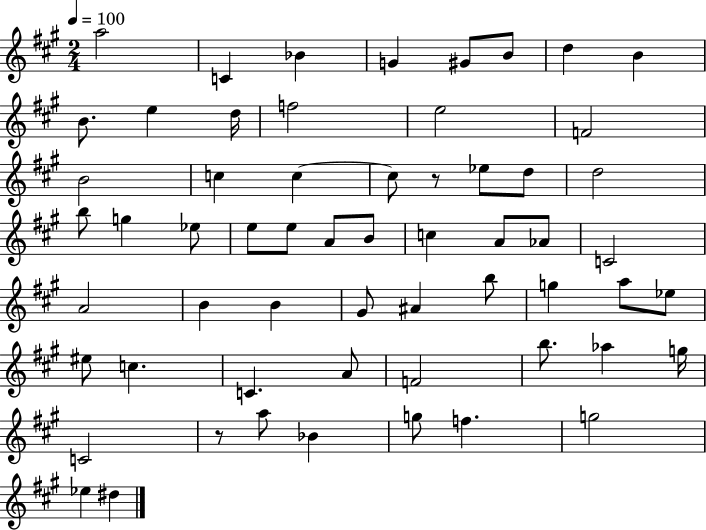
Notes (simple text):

A5/h C4/q Bb4/q G4/q G#4/e B4/e D5/q B4/q B4/e. E5/q D5/s F5/h E5/h F4/h B4/h C5/q C5/q C5/e R/e Eb5/e D5/e D5/h B5/e G5/q Eb5/e E5/e E5/e A4/e B4/e C5/q A4/e Ab4/e C4/h A4/h B4/q B4/q G#4/e A#4/q B5/e G5/q A5/e Eb5/e E#5/e C5/q. C4/q. A4/e F4/h B5/e. Ab5/q G5/s C4/h R/e A5/e Bb4/q G5/e F5/q. G5/h Eb5/q D#5/q